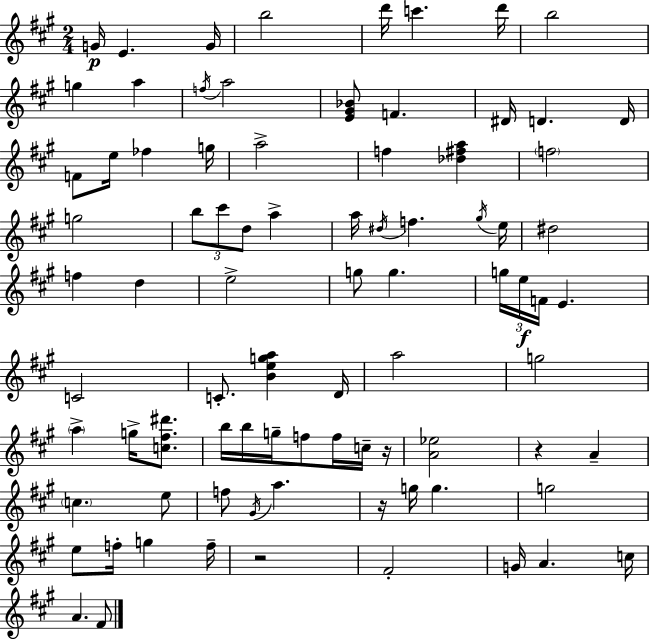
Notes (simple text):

G4/s E4/q. G4/s B5/h D6/s C6/q. D6/s B5/h G5/q A5/q {F5/s} A5/h [E4,G#4,Bb4]/e F4/q. D#4/s D4/q. D4/s F4/e E5/s Fb5/q G5/s A5/h F5/q [Db5,F#5,A5]/q F5/h G5/h 3(B5/e C#6/e D5/e) A5/q A5/s {D#5/s} F5/q. {G#5/s} E5/s D#5/h F5/q D5/q E5/h G5/e G5/q. 3(G5/s E5/s F4/s) E4/q. C4/h C4/e. [B4,E5,G5,A5]/q D4/s A5/h G5/h A5/q G5/s [C5,F#5,D#6]/e. B5/s B5/s G5/s F5/e F5/s C5/s R/s [A4,Eb5]/h R/q A4/q C5/q. E5/e F5/e {G#4/s} A5/q. R/s G5/s G5/q. G5/h E5/e F5/s G5/q F5/s R/h F#4/h G4/s A4/q. C5/s A4/q. F#4/e